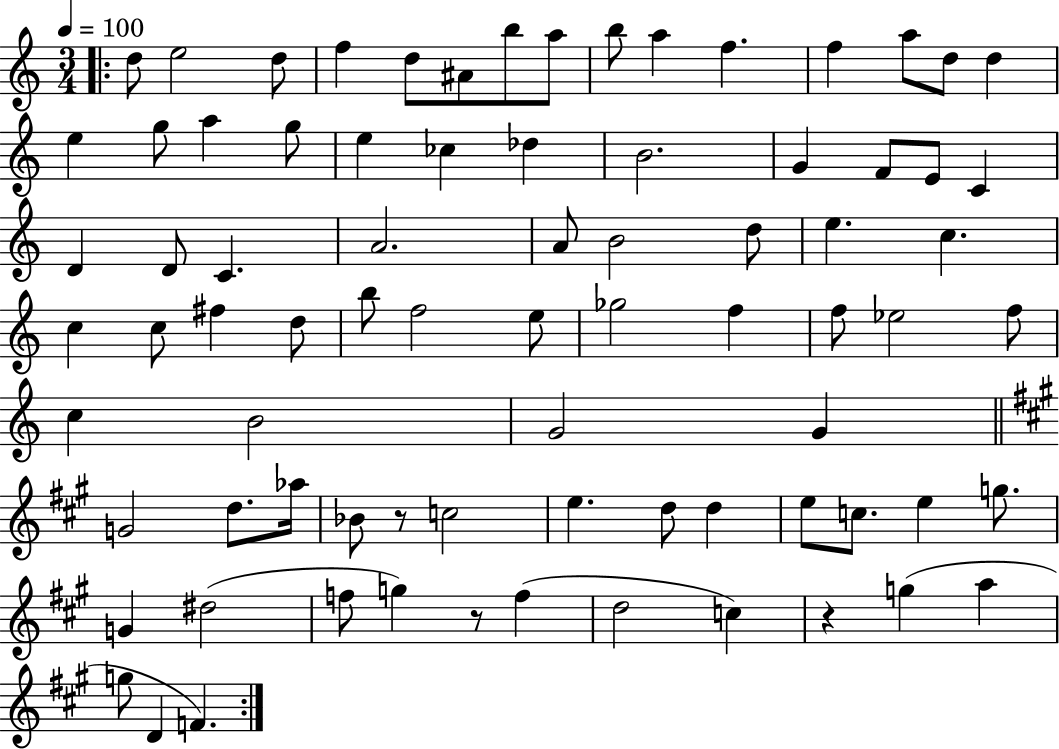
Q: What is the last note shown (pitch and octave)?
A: F4